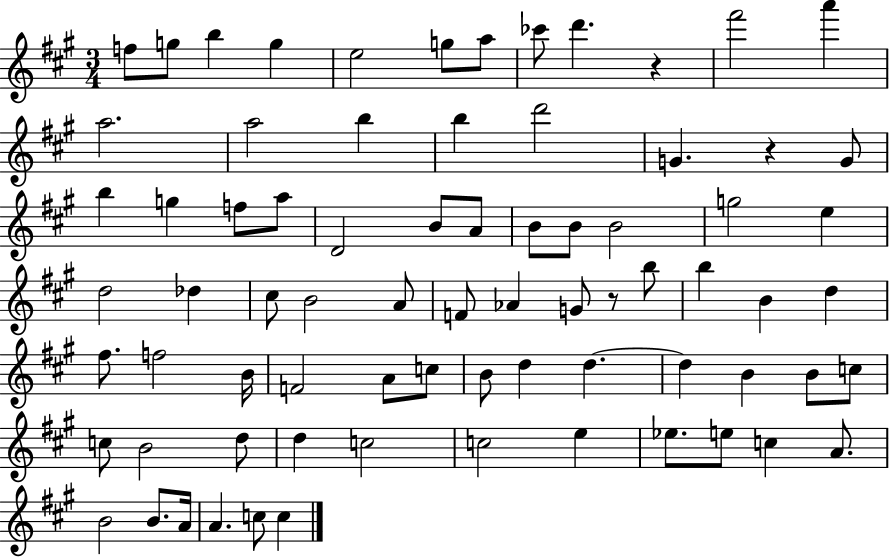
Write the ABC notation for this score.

X:1
T:
M:3/4
L:1/8
K:A
=f =g b2 =g2 | e4 =g a | _c' d'3 z2 | f'4 a'2 |
a6 | a4 b2 | b2 d'4 | =G3 z2 =G |
b2 =g2 =f a | D4 B A | B B B4 | =g4 e2 |
d4 _d2 | c B4 A | =F _A2 =G z b | b2 B2 d2 |
f3/2 =f4 B/2 | =F4 A =c | B d2 d3- | d2 B2 B =c |
=c B4 d | d2 =c4 | =c4 e2 | _e3/2 =e =c2 A3/2 |
B4 B3/2 A/2 | A3 =c =c2 |]